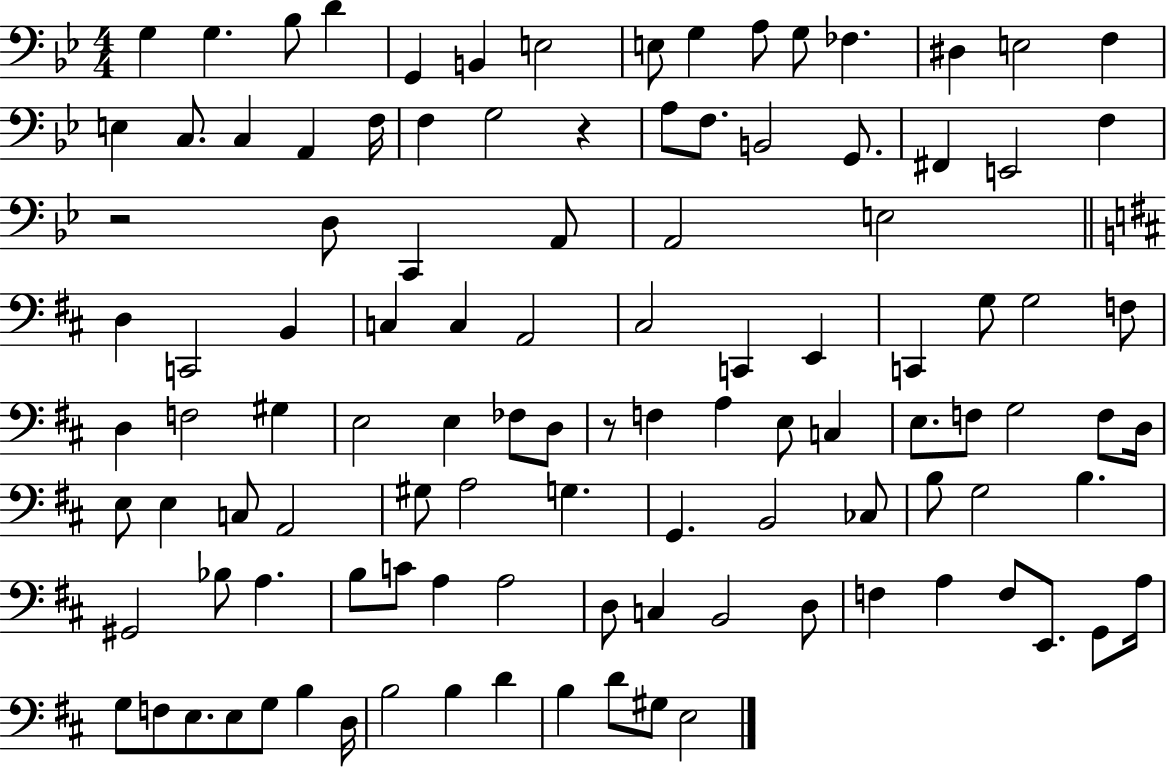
{
  \clef bass
  \numericTimeSignature
  \time 4/4
  \key bes \major
  g4 g4. bes8 d'4 | g,4 b,4 e2 | e8 g4 a8 g8 fes4. | dis4 e2 f4 | \break e4 c8. c4 a,4 f16 | f4 g2 r4 | a8 f8. b,2 g,8. | fis,4 e,2 f4 | \break r2 d8 c,4 a,8 | a,2 e2 | \bar "||" \break \key d \major d4 c,2 b,4 | c4 c4 a,2 | cis2 c,4 e,4 | c,4 g8 g2 f8 | \break d4 f2 gis4 | e2 e4 fes8 d8 | r8 f4 a4 e8 c4 | e8. f8 g2 f8 d16 | \break e8 e4 c8 a,2 | gis8 a2 g4. | g,4. b,2 ces8 | b8 g2 b4. | \break gis,2 bes8 a4. | b8 c'8 a4 a2 | d8 c4 b,2 d8 | f4 a4 f8 e,8. g,8 a16 | \break g8 f8 e8. e8 g8 b4 d16 | b2 b4 d'4 | b4 d'8 gis8 e2 | \bar "|."
}